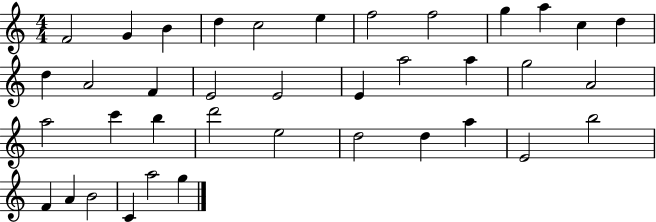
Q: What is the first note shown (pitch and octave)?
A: F4